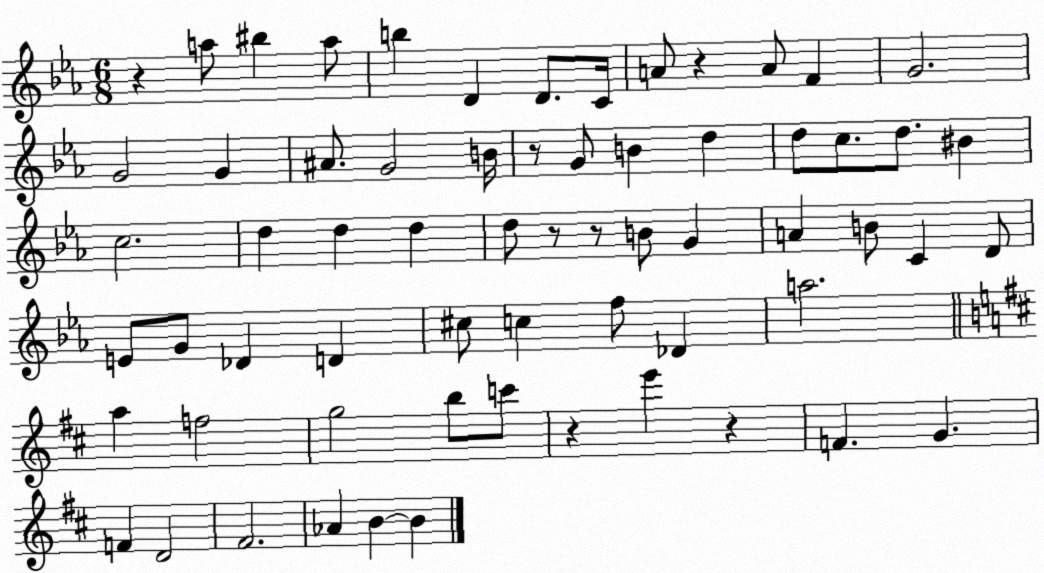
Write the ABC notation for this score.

X:1
T:
M:6/8
L:1/8
K:Eb
z2 =a ^b2 =a | =b2 D2 D3/2 C/2 | =A z2 =A F2 | G6 |
G4 G2 | ^A3/2 G4 =B/2 | z G =B2 d2 | d c3/2 d3/2 ^B2 |
c6 | d2 d2 d2 | d z z =B G2 | =A2 =B C2 D |
=E G _D2 =D2 | ^c =c2 f _D2 | =a6 ||
K:Bm
a2 =f4 | g4 b =c' | z2 e'2 z2 | =F3 G3 |
=F2 D4 | F6 | _A2 B2- B2 |]